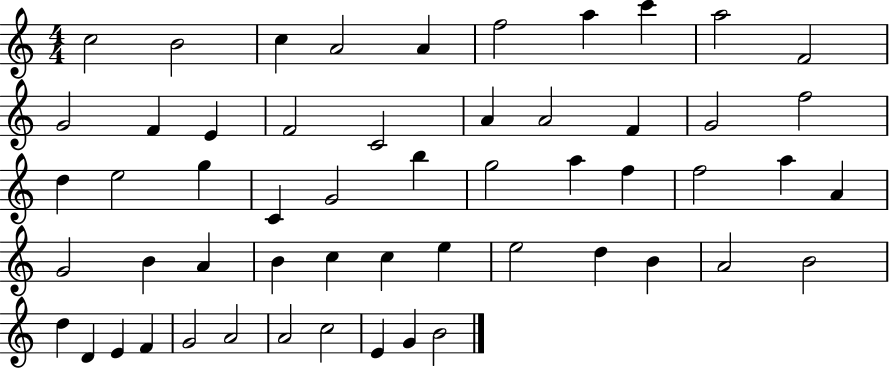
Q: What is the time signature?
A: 4/4